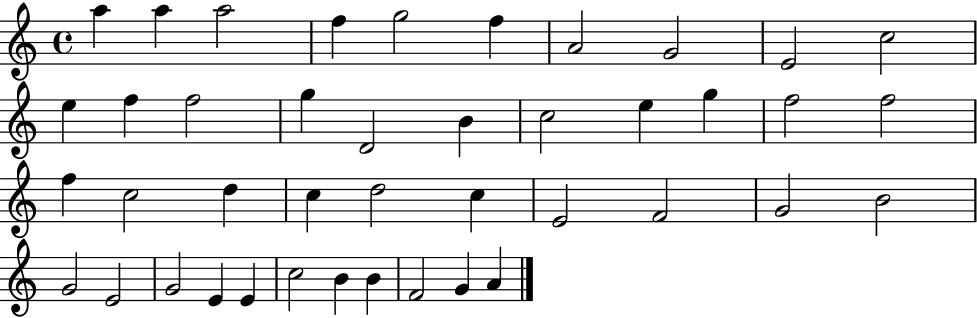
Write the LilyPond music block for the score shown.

{
  \clef treble
  \time 4/4
  \defaultTimeSignature
  \key c \major
  a''4 a''4 a''2 | f''4 g''2 f''4 | a'2 g'2 | e'2 c''2 | \break e''4 f''4 f''2 | g''4 d'2 b'4 | c''2 e''4 g''4 | f''2 f''2 | \break f''4 c''2 d''4 | c''4 d''2 c''4 | e'2 f'2 | g'2 b'2 | \break g'2 e'2 | g'2 e'4 e'4 | c''2 b'4 b'4 | f'2 g'4 a'4 | \break \bar "|."
}